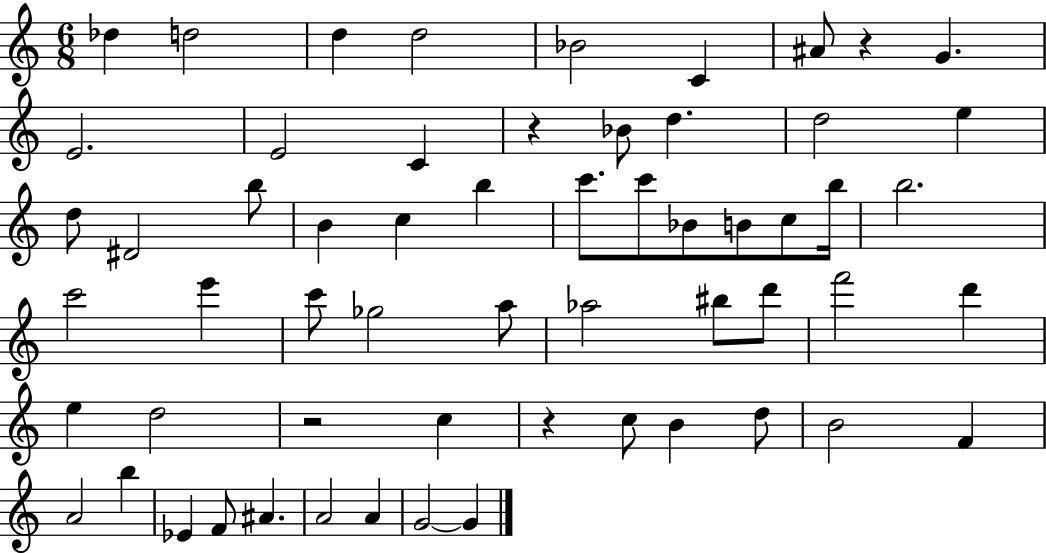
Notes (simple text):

Db5/q D5/h D5/q D5/h Bb4/h C4/q A#4/e R/q G4/q. E4/h. E4/h C4/q R/q Bb4/e D5/q. D5/h E5/q D5/e D#4/h B5/e B4/q C5/q B5/q C6/e. C6/e Bb4/e B4/e C5/e B5/s B5/h. C6/h E6/q C6/e Gb5/h A5/e Ab5/h B#5/e D6/e F6/h D6/q E5/q D5/h R/h C5/q R/q C5/e B4/q D5/e B4/h F4/q A4/h B5/q Eb4/q F4/e A#4/q. A4/h A4/q G4/h G4/q